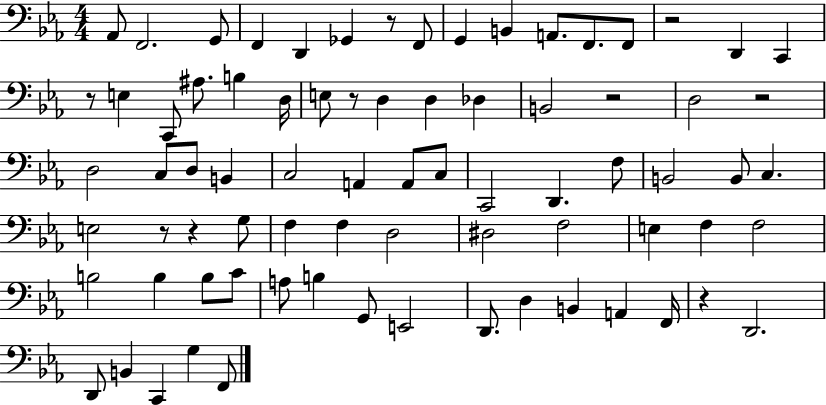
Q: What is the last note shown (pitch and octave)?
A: F2